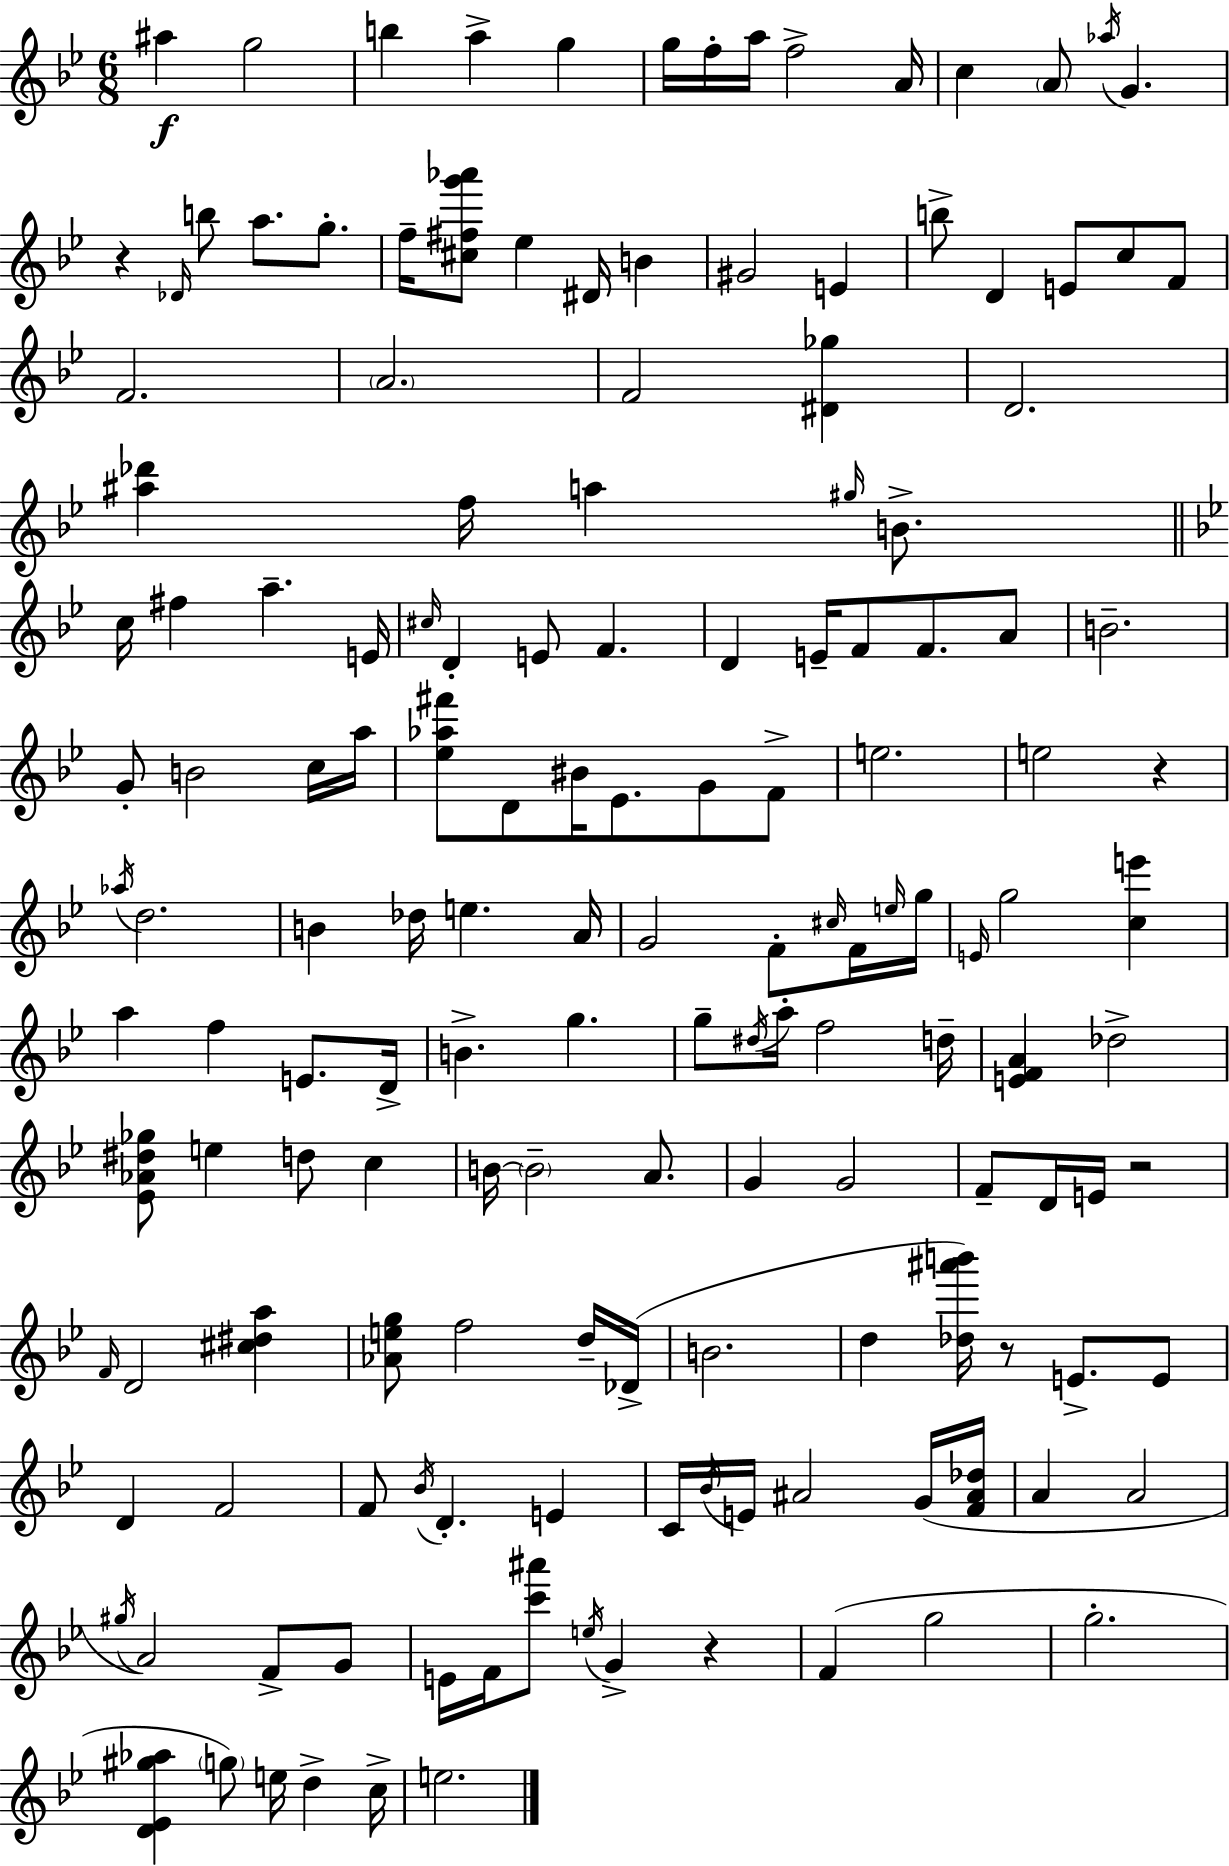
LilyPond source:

{
  \clef treble
  \numericTimeSignature
  \time 6/8
  \key g \minor
  ais''4\f g''2 | b''4 a''4-> g''4 | g''16 f''16-. a''16 f''2-> a'16 | c''4 \parenthesize a'8 \acciaccatura { aes''16 } g'4. | \break r4 \grace { des'16 } b''8 a''8. g''8.-. | f''16-- <cis'' fis'' g''' aes'''>8 ees''4 dis'16 b'4 | gis'2 e'4 | b''8-> d'4 e'8 c''8 f'8 | \break f'2. | \parenthesize a'2. | f'2 <dis' ges''>4 | d'2. | \break <ais'' des'''>4 f''16 a''4 \grace { gis''16 } b'8.-> | \bar "||" \break \key bes \major c''16 fis''4 a''4.-- e'16 | \grace { cis''16 } d'4-. e'8 f'4. | d'4 e'16-- f'8 f'8. a'8 | b'2.-- | \break g'8-. b'2 c''16 a''16 | <ees'' aes'' fis'''>8 d'8 bis'16 ees'8. g'8 f'8-> | e''2. | e''2 r4 | \break \acciaccatura { aes''16 } d''2. | b'4 des''16 e''4. a'16 | g'2 f'8-. \grace { cis''16 } f'16 \grace { e''16 } g''16 | \grace { e'16 } g''2 <c'' e'''>4 | \break a''4 f''4 e'8. d'16-> | b'4.-> g''4. | g''8-- \acciaccatura { dis''16 } a''16-. f''2 d''16-- | <e' f' a'>4 des''2-> | \break <ees' aes' dis'' ges''>8 e''4 d''8 c''4 | b'16~ \parenthesize b'2-- a'8. | g'4 g'2 | f'8-- d'16 e'16 r2 | \break \grace { f'16 } d'2 <cis'' dis'' a''>4 | <aes' e'' g''>8 f''2 d''16-- des'16->( | b'2. | d''4 <des'' ais''' b'''>16) r8 e'8.-> e'8 | \break d'4 f'2 | f'8 \acciaccatura { bes'16 } d'4.-. e'4 | c'16 \acciaccatura { bes'16 } e'16 ais'2 g'16( <f' ais' des''>16 | a'4 a'2 | \break \acciaccatura { gis''16 } a'2) f'8-> g'8 | e'16 f'16 <c''' ais'''>8 \acciaccatura { e''16 } g'4-> r4 | f'4( g''2 | g''2.-. | \break <d' ees' gis'' aes''>4 \parenthesize g''8) e''16 d''4-> c''16-> | e''2. | \bar "|."
}